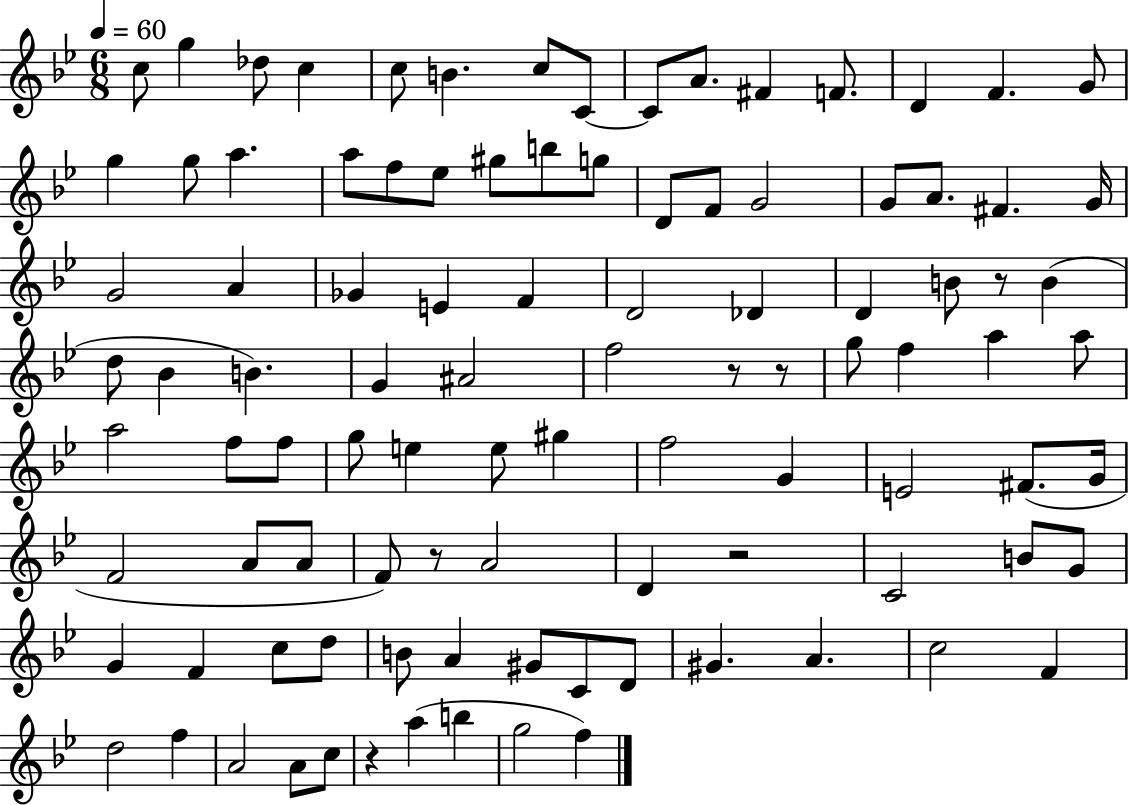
C5/e G5/q Db5/e C5/q C5/e B4/q. C5/e C4/e C4/e A4/e. F#4/q F4/e. D4/q F4/q. G4/e G5/q G5/e A5/q. A5/e F5/e Eb5/e G#5/e B5/e G5/e D4/e F4/e G4/h G4/e A4/e. F#4/q. G4/s G4/h A4/q Gb4/q E4/q F4/q D4/h Db4/q D4/q B4/e R/e B4/q D5/e Bb4/q B4/q. G4/q A#4/h F5/h R/e R/e G5/e F5/q A5/q A5/e A5/h F5/e F5/e G5/e E5/q E5/e G#5/q F5/h G4/q E4/h F#4/e. G4/s F4/h A4/e A4/e F4/e R/e A4/h D4/q R/h C4/h B4/e G4/e G4/q F4/q C5/e D5/e B4/e A4/q G#4/e C4/e D4/e G#4/q. A4/q. C5/h F4/q D5/h F5/q A4/h A4/e C5/e R/q A5/q B5/q G5/h F5/q